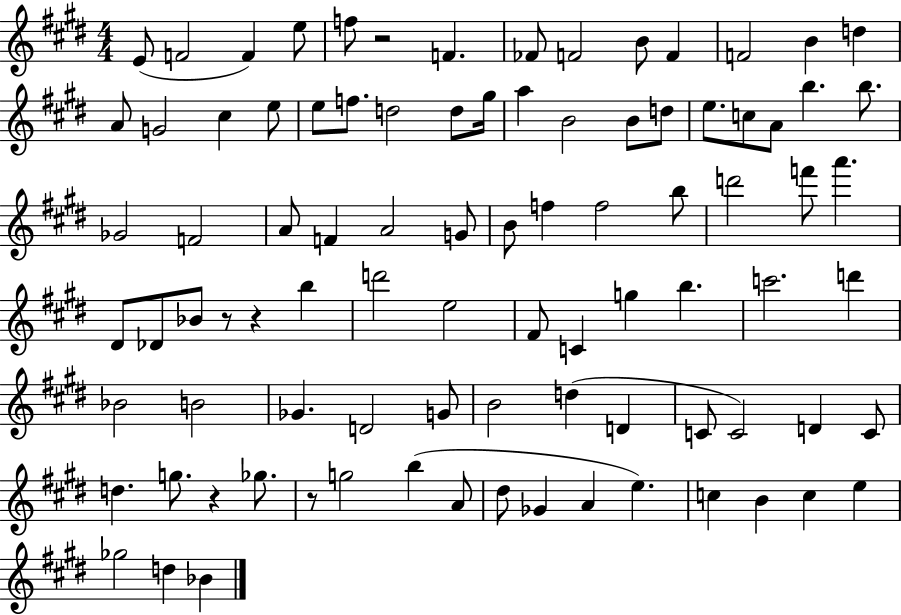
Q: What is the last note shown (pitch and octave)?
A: Bb4